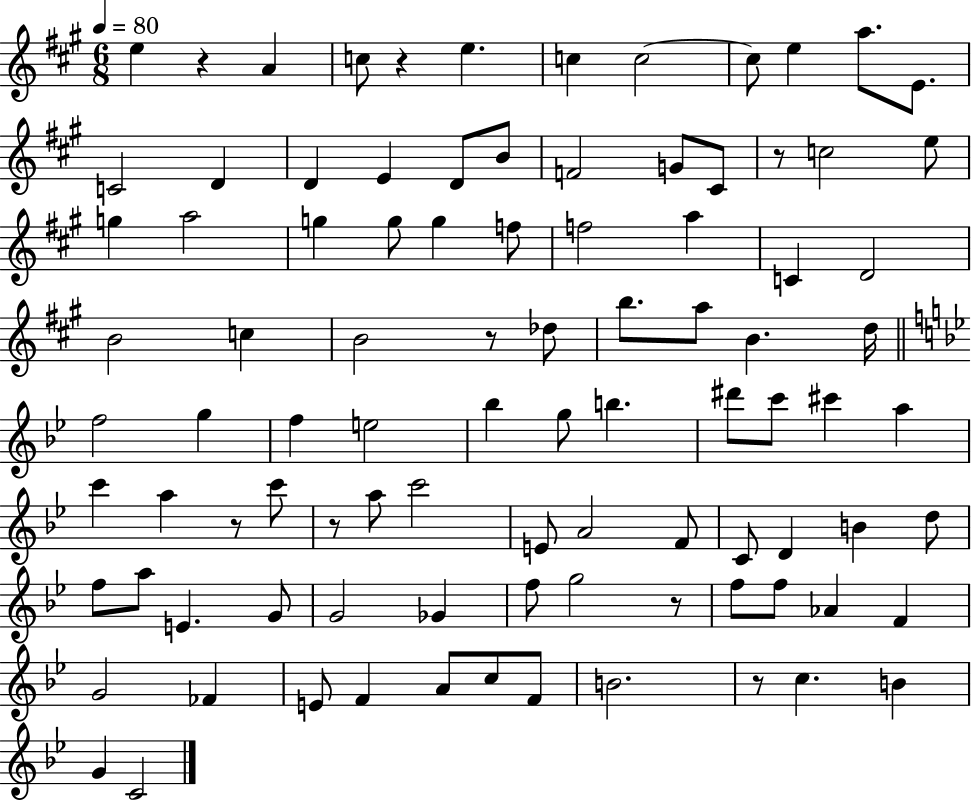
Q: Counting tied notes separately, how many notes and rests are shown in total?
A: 94